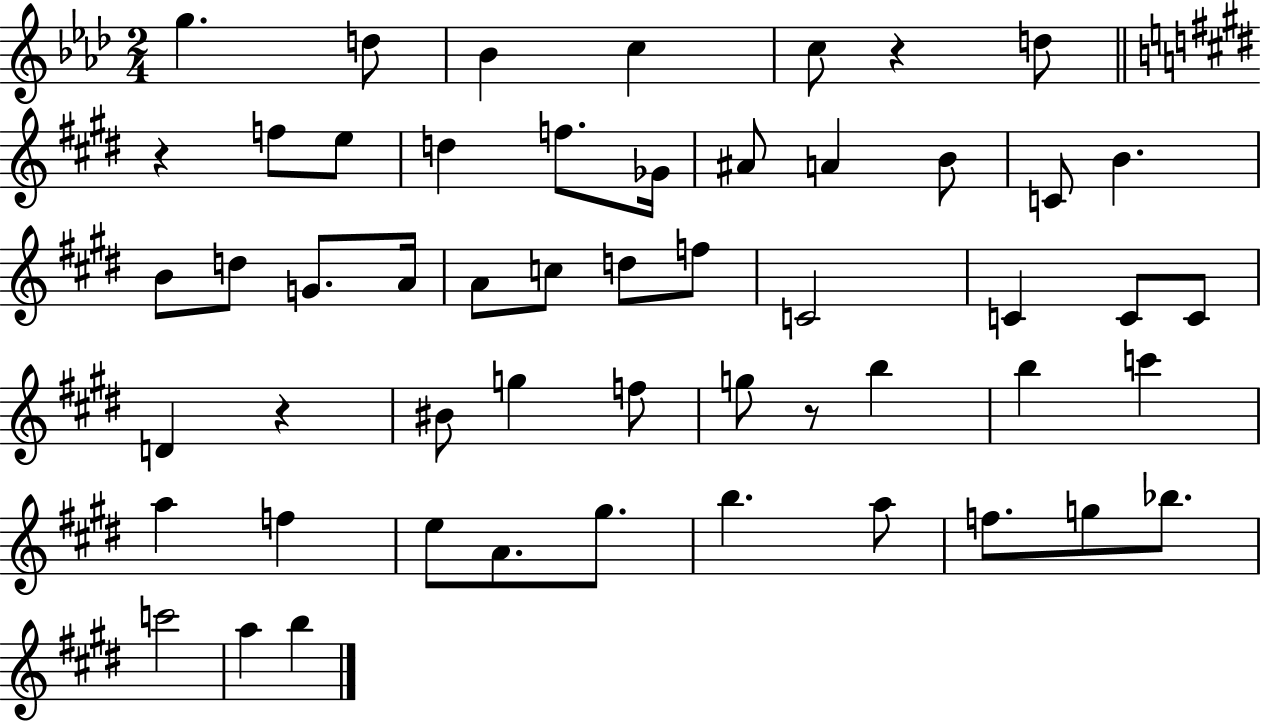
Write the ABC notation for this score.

X:1
T:
M:2/4
L:1/8
K:Ab
g3 =d | B2 c2 | c z2 =d ||
K:E
z2 =f e | =d2 =f3/2 _G/2 | ^A =A2 B | =C B3 |
B =d =G3/2 A/2 | A =c =d =f | =C4 | =C2 =C =C |
=D2 z2 | ^B =g2 =f | =g z b2 | b2 =c'2 |
a2 =f2 | e A3/2 g3/2 | b3 a | =f3/2 =g _b3/2 |
=c'4 | a2 b2 |]